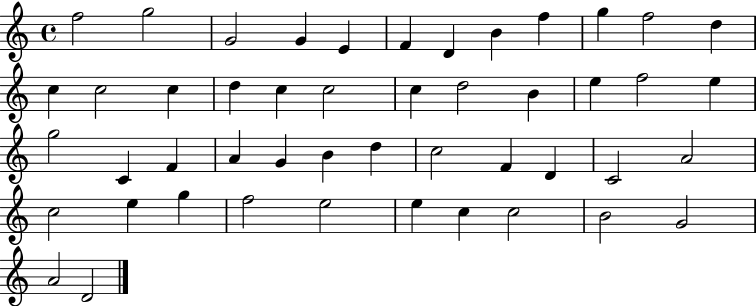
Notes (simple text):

F5/h G5/h G4/h G4/q E4/q F4/q D4/q B4/q F5/q G5/q F5/h D5/q C5/q C5/h C5/q D5/q C5/q C5/h C5/q D5/h B4/q E5/q F5/h E5/q G5/h C4/q F4/q A4/q G4/q B4/q D5/q C5/h F4/q D4/q C4/h A4/h C5/h E5/q G5/q F5/h E5/h E5/q C5/q C5/h B4/h G4/h A4/h D4/h